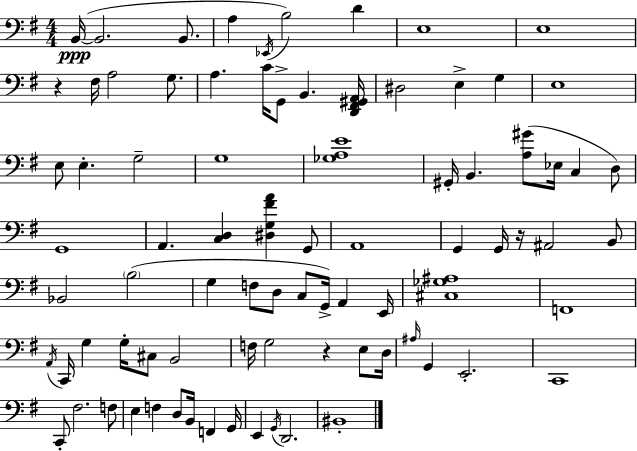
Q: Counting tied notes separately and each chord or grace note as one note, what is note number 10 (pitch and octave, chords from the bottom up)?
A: F#3